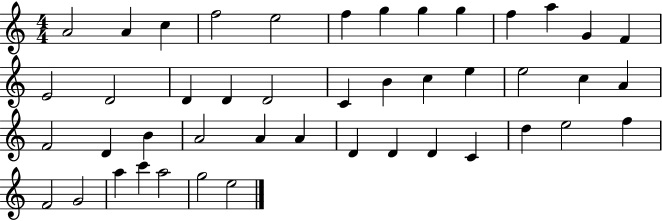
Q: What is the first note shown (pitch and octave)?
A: A4